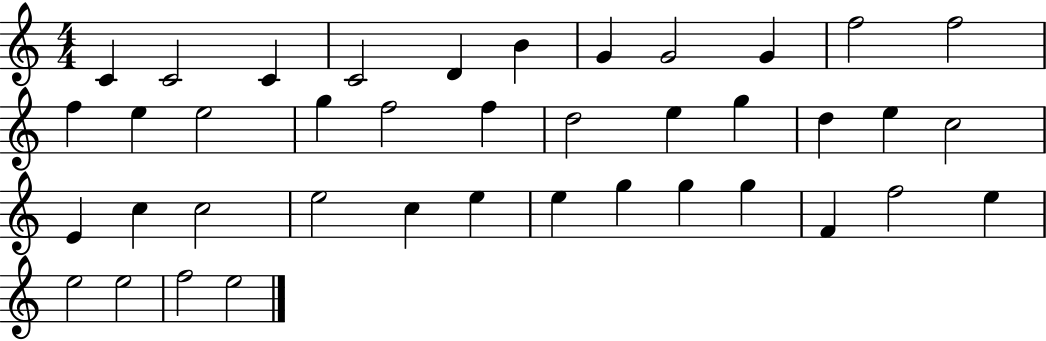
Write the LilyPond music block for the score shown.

{
  \clef treble
  \numericTimeSignature
  \time 4/4
  \key c \major
  c'4 c'2 c'4 | c'2 d'4 b'4 | g'4 g'2 g'4 | f''2 f''2 | \break f''4 e''4 e''2 | g''4 f''2 f''4 | d''2 e''4 g''4 | d''4 e''4 c''2 | \break e'4 c''4 c''2 | e''2 c''4 e''4 | e''4 g''4 g''4 g''4 | f'4 f''2 e''4 | \break e''2 e''2 | f''2 e''2 | \bar "|."
}